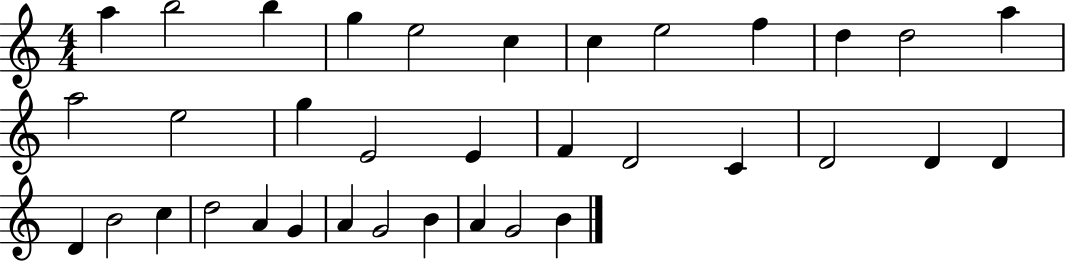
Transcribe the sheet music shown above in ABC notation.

X:1
T:
M:4/4
L:1/8
K:C
a2 b4 b2 | g2 e4 c2 | c2 e4 f2 | d2 d4 a2 |
a4 e4 | g2 E4 E2 | F2 D4 C2 | D4 D2 D2 |
D2 B4 c2 | d4 A2 G2 | A2 G4 B2 | A2 G4 B2 |]